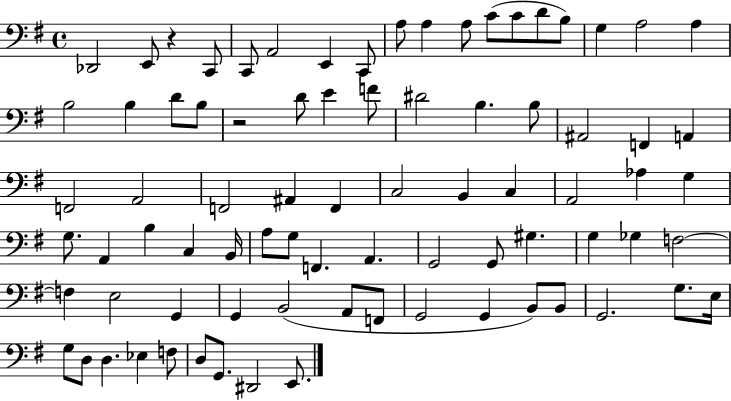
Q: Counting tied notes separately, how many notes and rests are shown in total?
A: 81